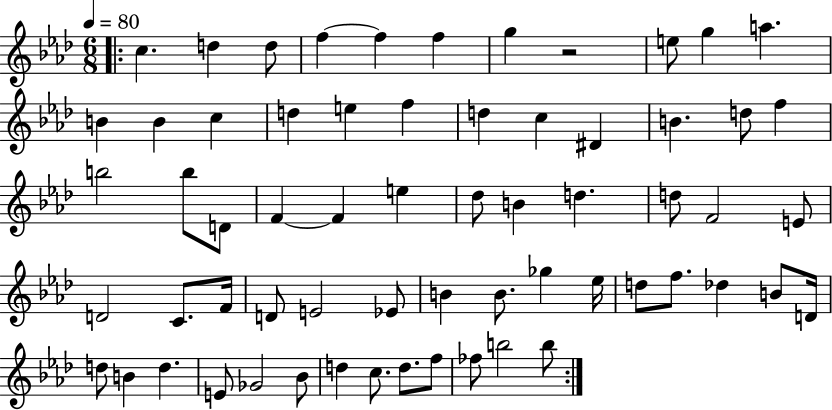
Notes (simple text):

C5/q. D5/q D5/e F5/q F5/q F5/q G5/q R/h E5/e G5/q A5/q. B4/q B4/q C5/q D5/q E5/q F5/q D5/q C5/q D#4/q B4/q. D5/e F5/q B5/h B5/e D4/e F4/q F4/q E5/q Db5/e B4/q D5/q. D5/e F4/h E4/e D4/h C4/e. F4/s D4/e E4/h Eb4/e B4/q B4/e. Gb5/q Eb5/s D5/e F5/e. Db5/q B4/e D4/s D5/e B4/q D5/q. E4/e Gb4/h Bb4/e D5/q C5/e. D5/e. F5/e Fb5/e B5/h B5/e